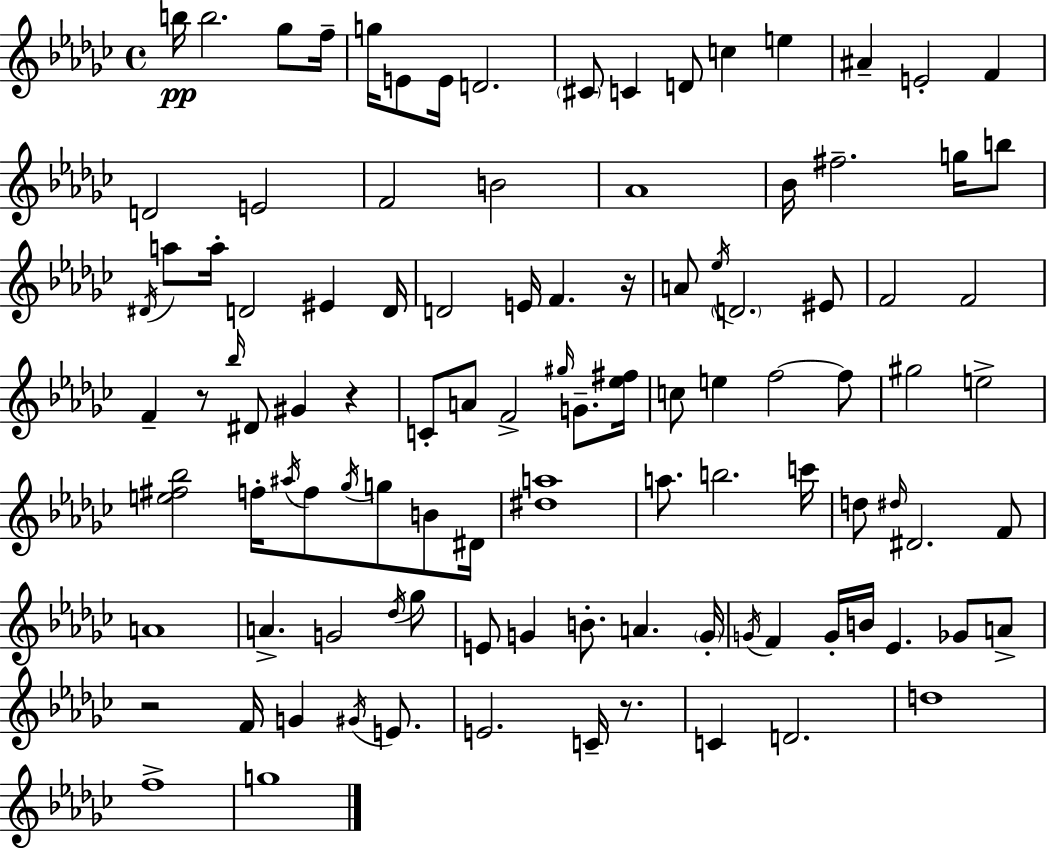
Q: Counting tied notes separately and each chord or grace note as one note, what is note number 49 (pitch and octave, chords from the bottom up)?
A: G4